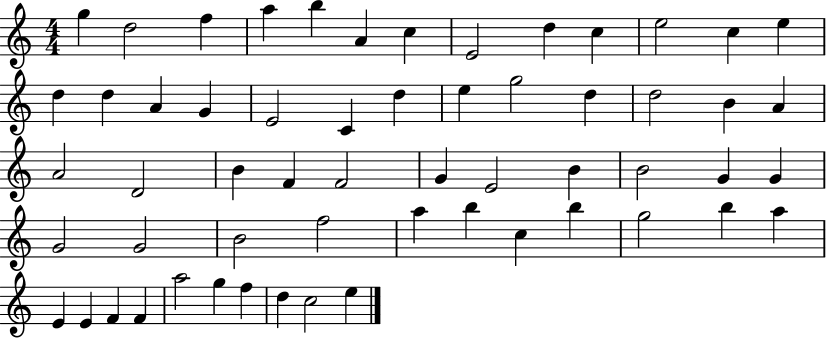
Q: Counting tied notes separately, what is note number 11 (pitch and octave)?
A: E5